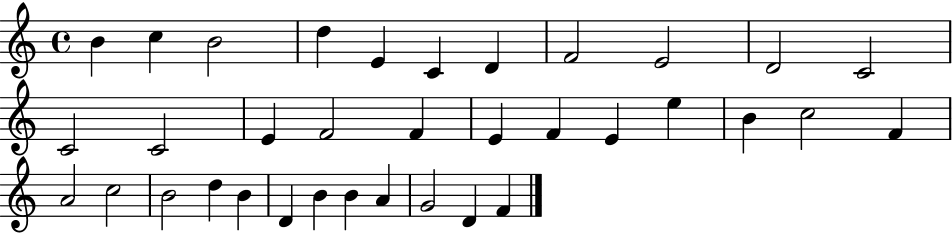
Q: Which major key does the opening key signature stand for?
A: C major